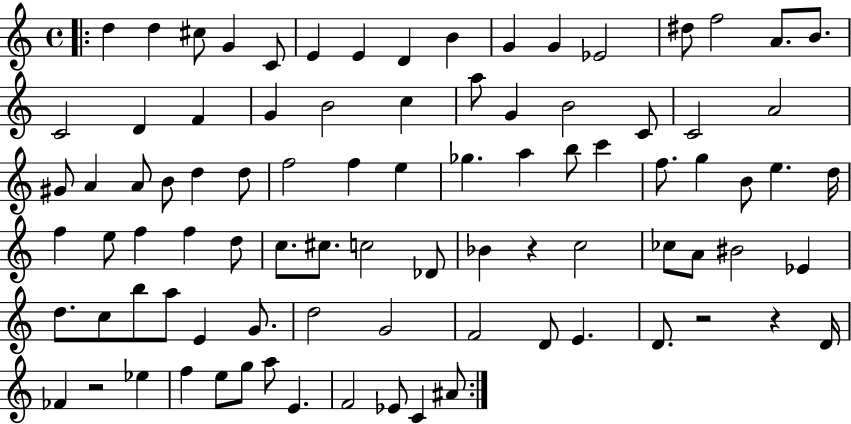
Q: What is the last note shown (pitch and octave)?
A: A#4